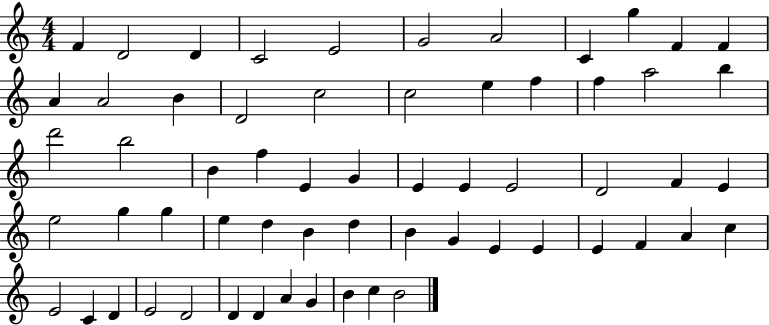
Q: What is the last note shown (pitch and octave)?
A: B4